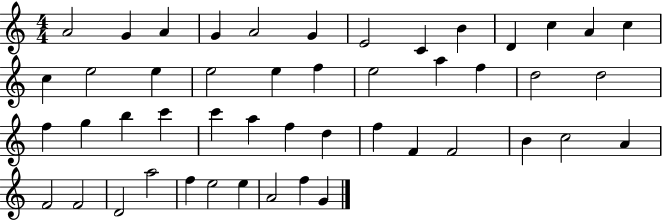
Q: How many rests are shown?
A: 0